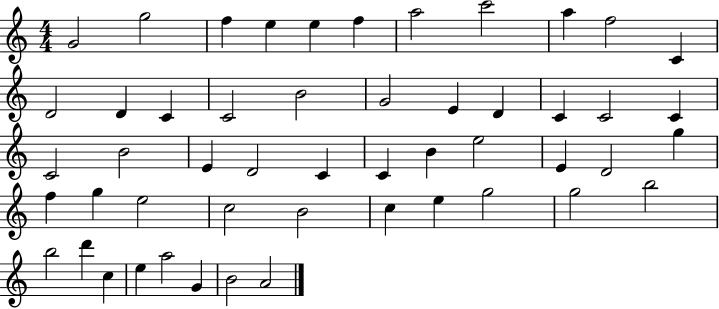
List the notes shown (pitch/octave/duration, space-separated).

G4/h G5/h F5/q E5/q E5/q F5/q A5/h C6/h A5/q F5/h C4/q D4/h D4/q C4/q C4/h B4/h G4/h E4/q D4/q C4/q C4/h C4/q C4/h B4/h E4/q D4/h C4/q C4/q B4/q E5/h E4/q D4/h G5/q F5/q G5/q E5/h C5/h B4/h C5/q E5/q G5/h G5/h B5/h B5/h D6/q C5/q E5/q A5/h G4/q B4/h A4/h